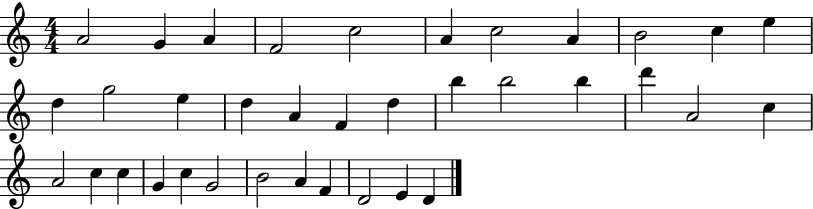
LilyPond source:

{
  \clef treble
  \numericTimeSignature
  \time 4/4
  \key c \major
  a'2 g'4 a'4 | f'2 c''2 | a'4 c''2 a'4 | b'2 c''4 e''4 | \break d''4 g''2 e''4 | d''4 a'4 f'4 d''4 | b''4 b''2 b''4 | d'''4 a'2 c''4 | \break a'2 c''4 c''4 | g'4 c''4 g'2 | b'2 a'4 f'4 | d'2 e'4 d'4 | \break \bar "|."
}